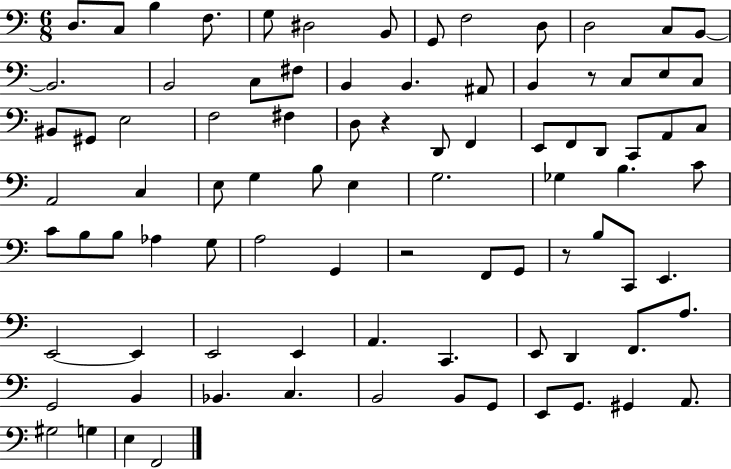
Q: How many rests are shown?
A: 4